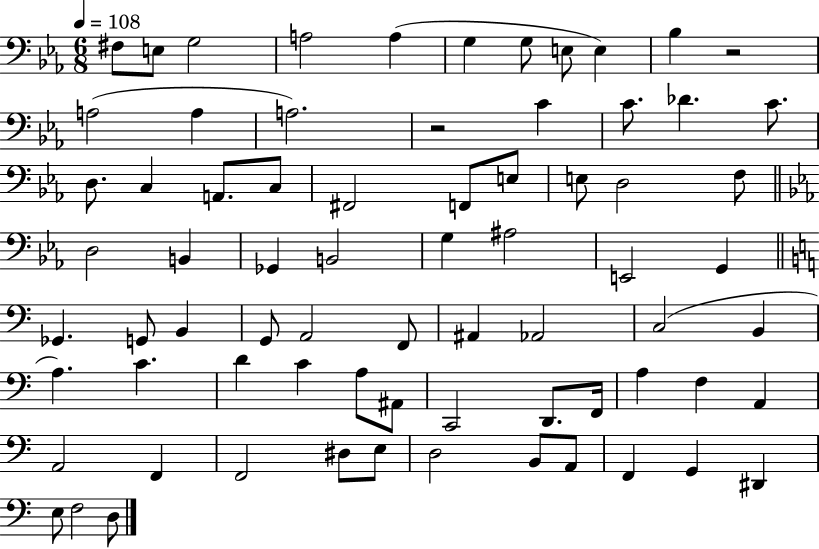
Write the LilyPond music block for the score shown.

{
  \clef bass
  \numericTimeSignature
  \time 6/8
  \key ees \major
  \tempo 4 = 108
  fis8 e8 g2 | a2 a4( | g4 g8 e8 e4) | bes4 r2 | \break a2( a4 | a2.) | r2 c'4 | c'8. des'4. c'8. | \break d8. c4 a,8. c8 | fis,2 f,8 e8 | e8 d2 f8 | \bar "||" \break \key ees \major d2 b,4 | ges,4 b,2 | g4 ais2 | e,2 g,4 | \break \bar "||" \break \key a \minor ges,4. g,8 b,4 | g,8 a,2 f,8 | ais,4 aes,2 | c2( b,4 | \break a4.) c'4. | d'4 c'4 a8 ais,8 | c,2 d,8. f,16 | a4 f4 a,4 | \break a,2 f,4 | f,2 dis8 e8 | d2 b,8 a,8 | f,4 g,4 dis,4 | \break e8 f2 d8 | \bar "|."
}